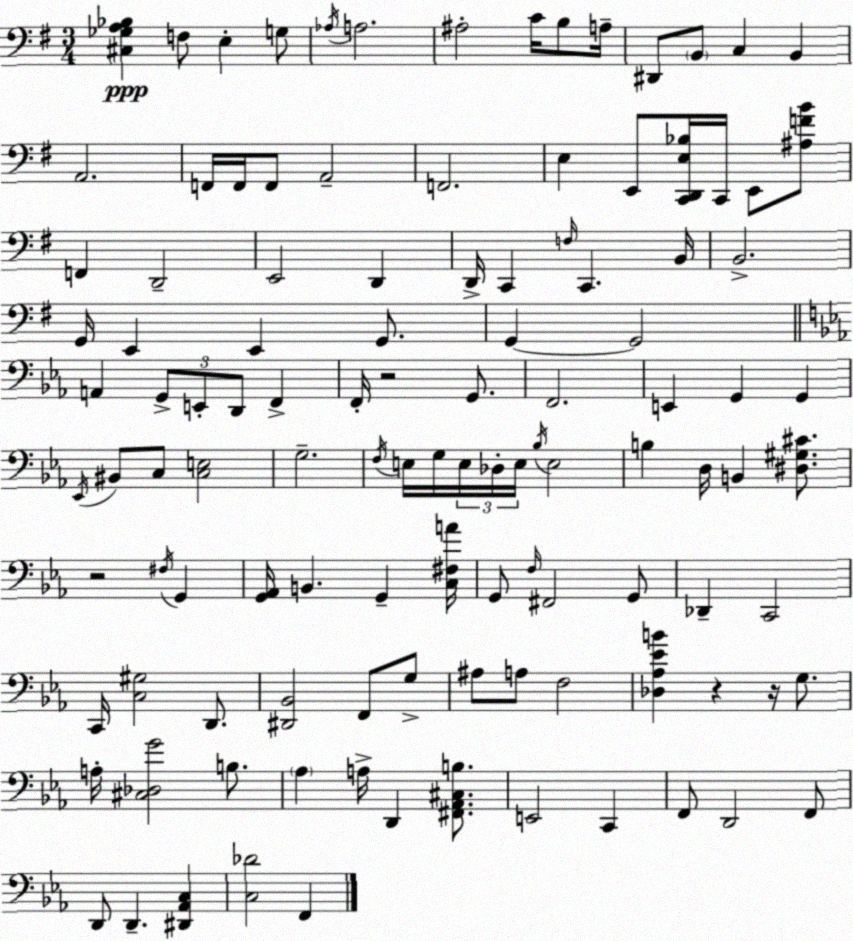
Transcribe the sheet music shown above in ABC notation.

X:1
T:
M:3/4
L:1/8
K:G clef=bass
!ppp![^C,_G,A,_B,]2 =F, .E,2 =G, | {/_A,/2} =A,6 | .^A,4 C/2 B, !tenuto!=A,/2 | ^D,, B,, C,2 B,,2 |
A,,6 | =F,,/2 =F,,/2 =F,, !tenuto!A,,4 | =F,,6 | E,2 E,, [C,,D,,E,_B,]/2 C,,/2 E,, [^A,=F=B] |
=F,,2 !tenuto!D,,4 | E,,4 D,,2 | !accent!D,,/2 C,,2 {=F,/2} C,,3 B,,/2 | !accent!B,,6 |
G,,/2 E,,2 E,,2 G,,3/2 | G,,2- G,,4 ||
K:Cm clef=bass
=A,,2 (3!accent!G,, .=E,, D,, !accent!F,,2 | .F,,/2 z4 G,,3/2 | F,,6 | =E,,2 G,,2 G,,2 |
{/E,,/2} ^B,, C, [C,=E,]4 | !tenuto!G,6 | {/F,/2} =E,/2 G,/2 (3=E,/2 ._D,/2 =E,/2 {/B,/2} =E,4 | =B,2 D,/2 =B,,2 [^D,^G,^C]3/2 |
z4 {/^F,/2} G,,2 | [G,,A,,]/2 =B,,3 !tenuto!G,,2 [C,^F,=A]/2 | G,, {F,/2} ^F,,4 G,, | !tenuto!_D,,2 C,,4 |
C,,/2 [C,^G,]4 D,,3/2 | [^D,,B,,]4 F,, !accent!G, | ^A, =A, F,4 | [_D,A,E=B]2 z2 z/2 G,3/2 |
.=A,/2 [^C,_D,G]4 =B,3/2 | A,2 !accent!=A,/2 D,,2 [^F,,_A,,^C,=B,]3/2 | =E,,4 C,,2 | F,, D,,4 F,, |
D,, !tenuto!D,,3 [^D,,A,,C,]2 | [C,_D]4 F,,2 |]